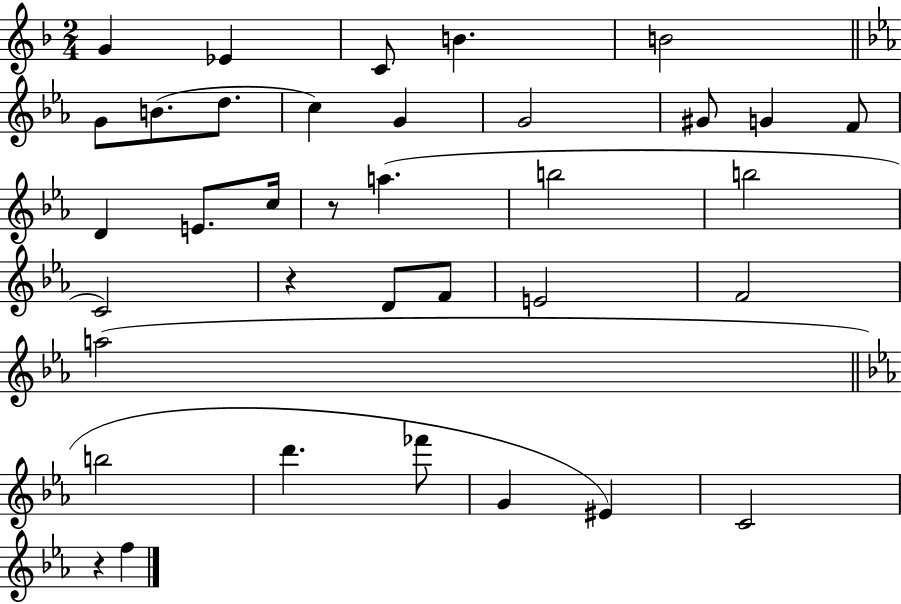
X:1
T:
M:2/4
L:1/8
K:F
G2 _E2 | C =B3 | =B4 ||
K:Eb
G (=B3/2 d3/2 | c2) G2 | G4 | ^G =G2 F |
D2 =E3/2 c/2 | z (=a3 | =b4 | =b4 |
C4) | z2 D F | =E4 | F4 |
(=a4 ||
K:Eb
=b4 | d'3 _f' | G2 ^E2) | C4 |
z2 f2 |]